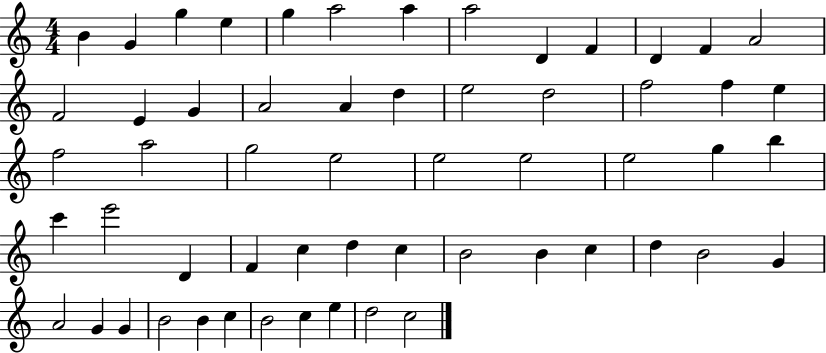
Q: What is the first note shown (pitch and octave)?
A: B4